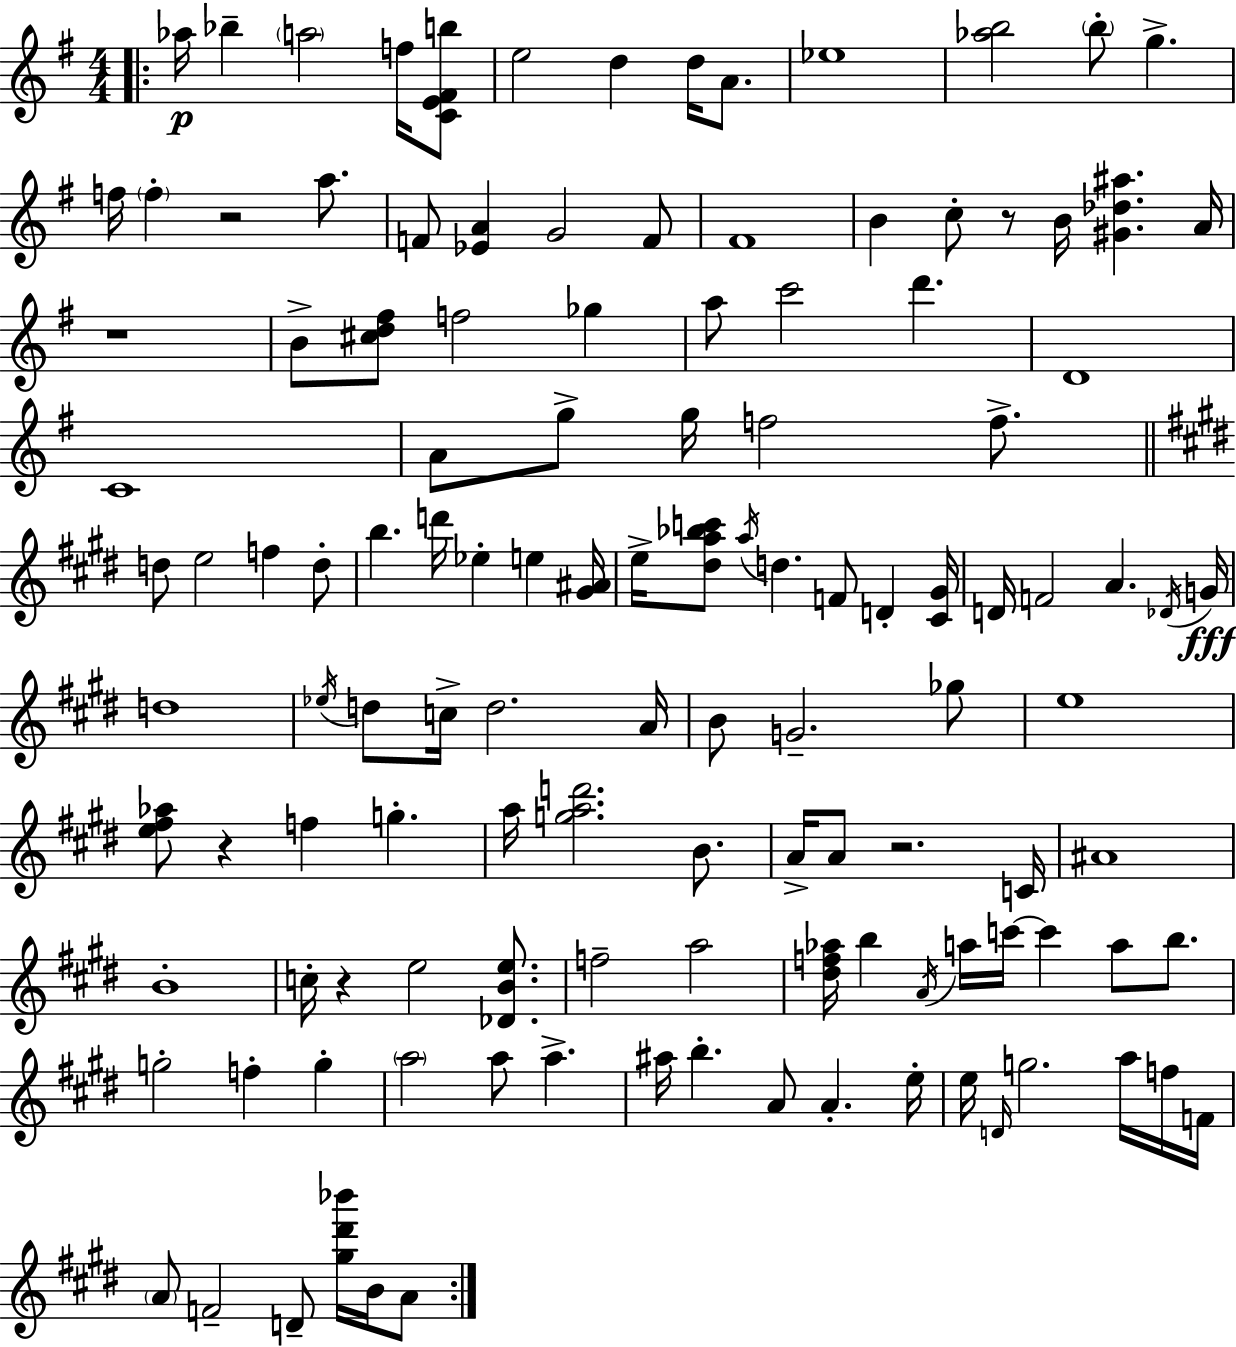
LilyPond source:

{
  \clef treble
  \numericTimeSignature
  \time 4/4
  \key e \minor
  \repeat volta 2 { \bar ".|:" aes''16\p bes''4-- \parenthesize a''2 f''16 <c' e' fis' b''>8 | e''2 d''4 d''16 a'8. | ees''1 | <aes'' b''>2 \parenthesize b''8-. g''4.-> | \break f''16 \parenthesize f''4-. r2 a''8. | f'8 <ees' a'>4 g'2 f'8 | fis'1 | b'4 c''8-. r8 b'16 <gis' des'' ais''>4. a'16 | \break r1 | b'8-> <cis'' d'' fis''>8 f''2 ges''4 | a''8 c'''2 d'''4. | d'1 | \break c'1 | a'8 g''8-> g''16 f''2 f''8.-> | \bar "||" \break \key e \major d''8 e''2 f''4 d''8-. | b''4. d'''16 ees''4-. e''4 <gis' ais'>16 | e''16-> <dis'' a'' bes'' c'''>8 \acciaccatura { a''16 } d''4. f'8 d'4-. <cis' gis'>16 | d'16 f'2 a'4. \acciaccatura { des'16 }\fff g'16 | \break d''1 | \acciaccatura { ees''16 } d''8 c''16-> d''2. a'16 | b'8 g'2.-- ges''8 | e''1 | \break <e'' fis'' aes''>8 r4 f''4 g''4.-. | a''16 <g'' a'' d'''>2. b'8. | a'16-> a'8 r2. c'16 | ais'1 | \break b'1-. | c''16-. r4 e''2 <des' b' e''>8. | f''2-- a''2 | <dis'' f'' aes''>16 b''4 \acciaccatura { a'16 } a''16 c'''16~ c'''4 a''8 b''8. | \break g''2-. f''4-. g''4-. | \parenthesize a''2 a''8 a''4.-> | ais''16 b''4.-. a'8 a'4.-. e''16-. | e''16 \grace { d'16 } g''2. a''16 f''16 f'16 | \break \parenthesize a'8 f'2-- d'8-- <gis'' dis''' bes'''>16 b'16 a'8 | }
}